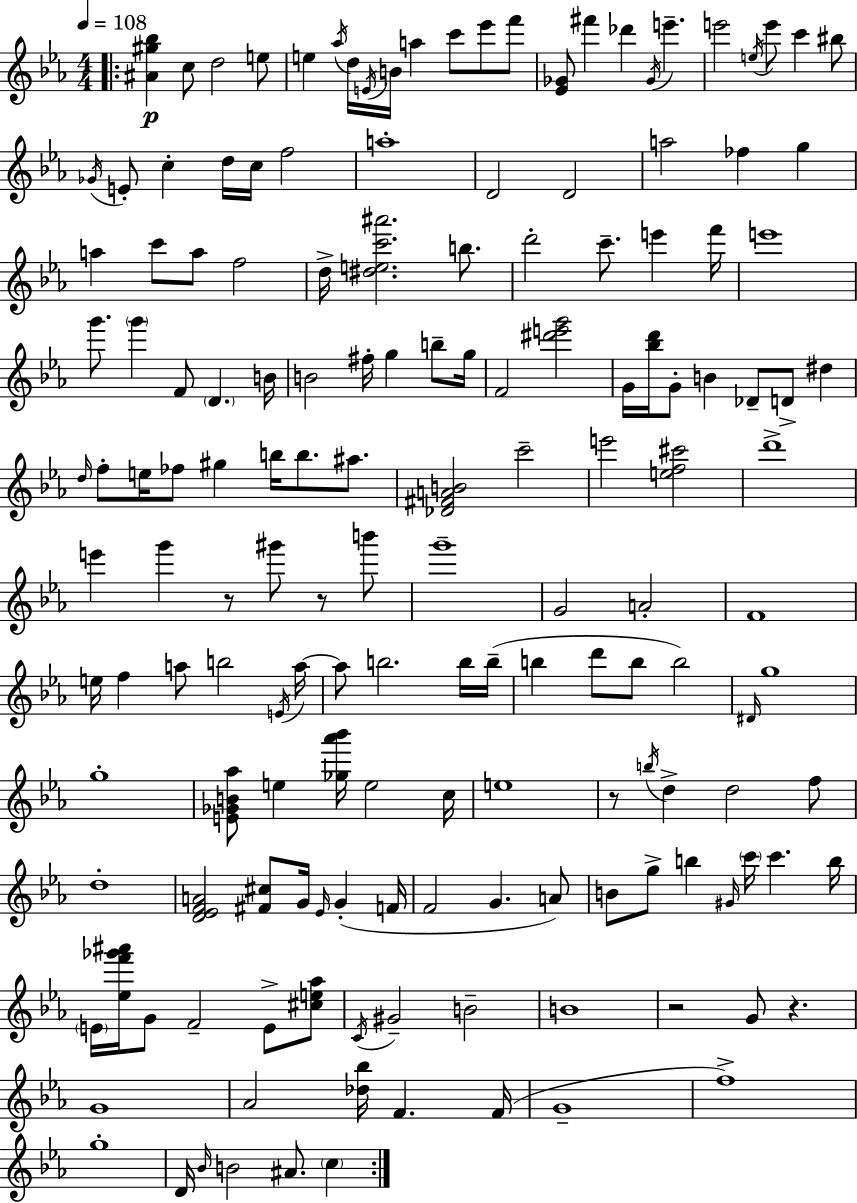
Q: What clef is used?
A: treble